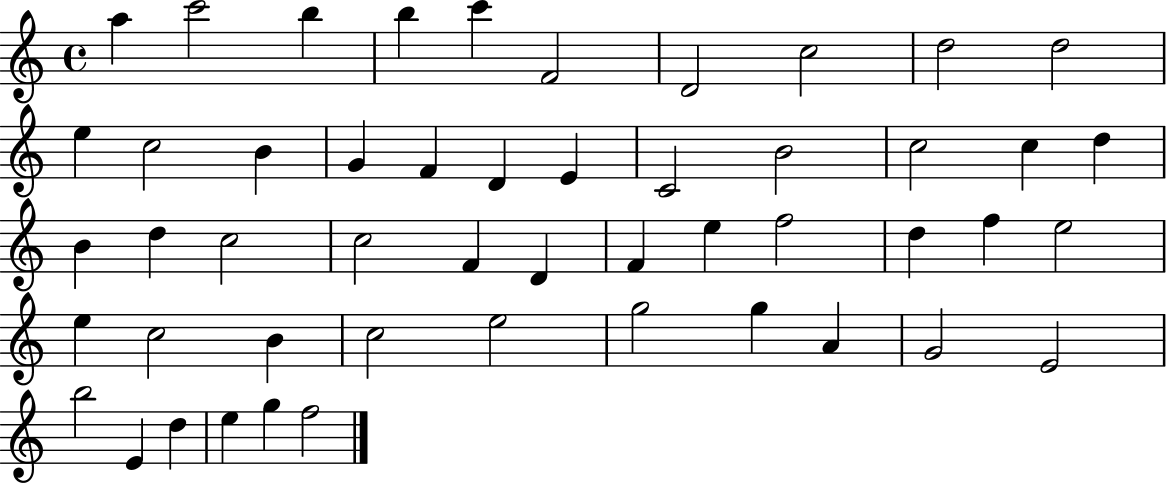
{
  \clef treble
  \time 4/4
  \defaultTimeSignature
  \key c \major
  a''4 c'''2 b''4 | b''4 c'''4 f'2 | d'2 c''2 | d''2 d''2 | \break e''4 c''2 b'4 | g'4 f'4 d'4 e'4 | c'2 b'2 | c''2 c''4 d''4 | \break b'4 d''4 c''2 | c''2 f'4 d'4 | f'4 e''4 f''2 | d''4 f''4 e''2 | \break e''4 c''2 b'4 | c''2 e''2 | g''2 g''4 a'4 | g'2 e'2 | \break b''2 e'4 d''4 | e''4 g''4 f''2 | \bar "|."
}